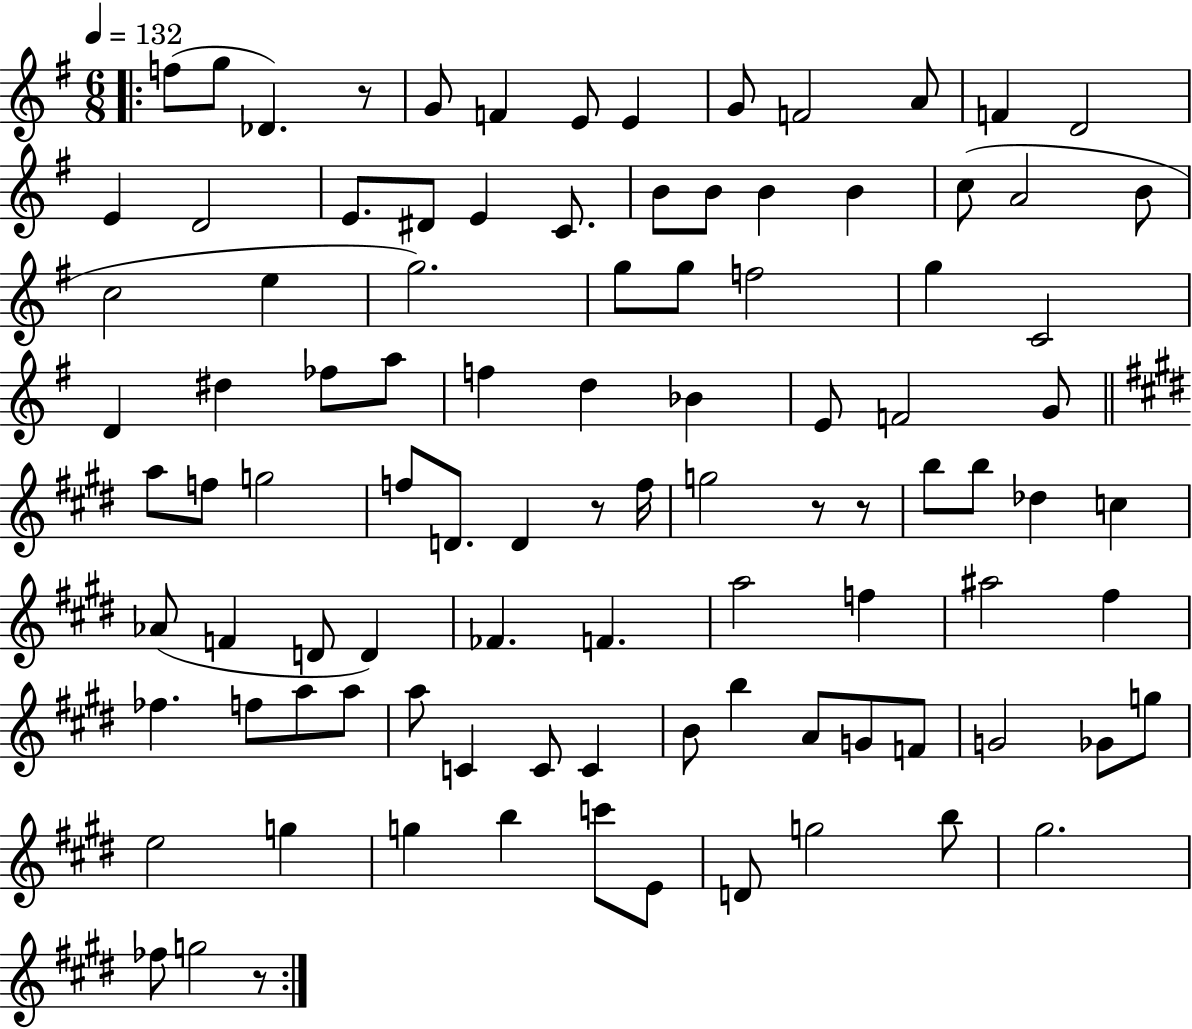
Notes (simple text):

F5/e G5/e Db4/q. R/e G4/e F4/q E4/e E4/q G4/e F4/h A4/e F4/q D4/h E4/q D4/h E4/e. D#4/e E4/q C4/e. B4/e B4/e B4/q B4/q C5/e A4/h B4/e C5/h E5/q G5/h. G5/e G5/e F5/h G5/q C4/h D4/q D#5/q Fb5/e A5/e F5/q D5/q Bb4/q E4/e F4/h G4/e A5/e F5/e G5/h F5/e D4/e. D4/q R/e F5/s G5/h R/e R/e B5/e B5/e Db5/q C5/q Ab4/e F4/q D4/e D4/q Fb4/q. F4/q. A5/h F5/q A#5/h F#5/q Fb5/q. F5/e A5/e A5/e A5/e C4/q C4/e C4/q B4/e B5/q A4/e G4/e F4/e G4/h Gb4/e G5/e E5/h G5/q G5/q B5/q C6/e E4/e D4/e G5/h B5/e G#5/h. Fb5/e G5/h R/e